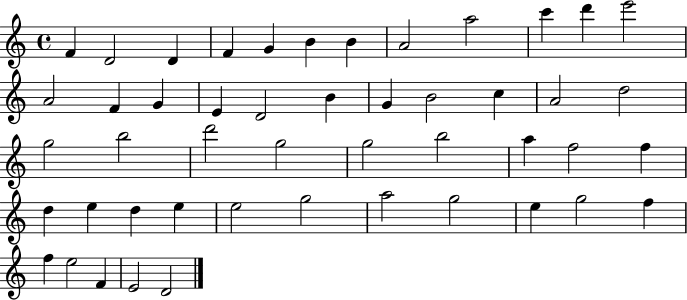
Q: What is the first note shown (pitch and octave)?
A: F4